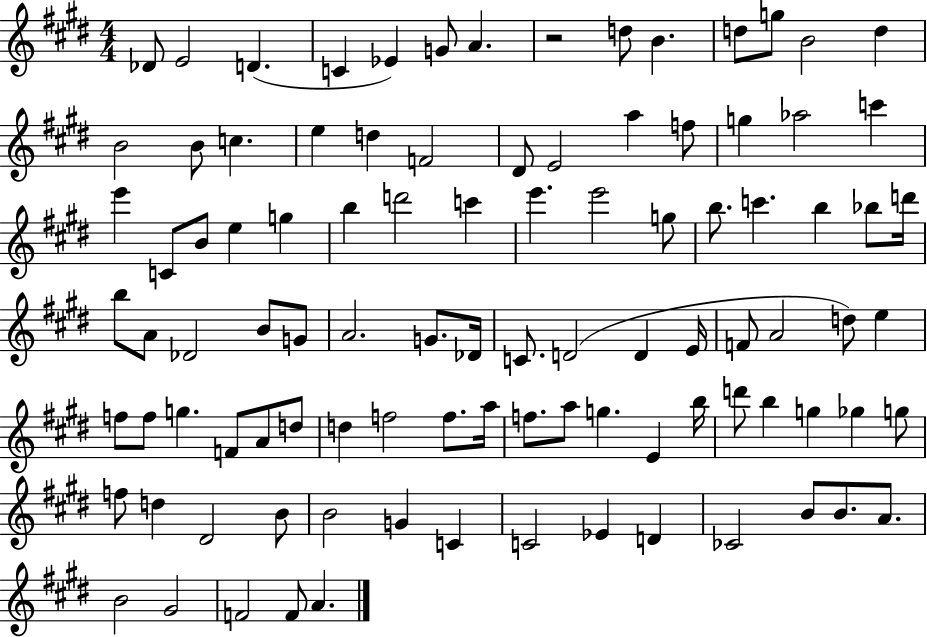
{
  \clef treble
  \numericTimeSignature
  \time 4/4
  \key e \major
  des'8 e'2 d'4.( | c'4 ees'4) g'8 a'4. | r2 d''8 b'4. | d''8 g''8 b'2 d''4 | \break b'2 b'8 c''4. | e''4 d''4 f'2 | dis'8 e'2 a''4 f''8 | g''4 aes''2 c'''4 | \break e'''4 c'8 b'8 e''4 g''4 | b''4 d'''2 c'''4 | e'''4. e'''2 g''8 | b''8. c'''4. b''4 bes''8 d'''16 | \break b''8 a'8 des'2 b'8 g'8 | a'2. g'8. des'16 | c'8. d'2( d'4 e'16 | f'8 a'2 d''8) e''4 | \break f''8 f''8 g''4. f'8 a'8 d''8 | d''4 f''2 f''8. a''16 | f''8. a''8 g''4. e'4 b''16 | d'''8 b''4 g''4 ges''4 g''8 | \break f''8 d''4 dis'2 b'8 | b'2 g'4 c'4 | c'2 ees'4 d'4 | ces'2 b'8 b'8. a'8. | \break b'2 gis'2 | f'2 f'8 a'4. | \bar "|."
}